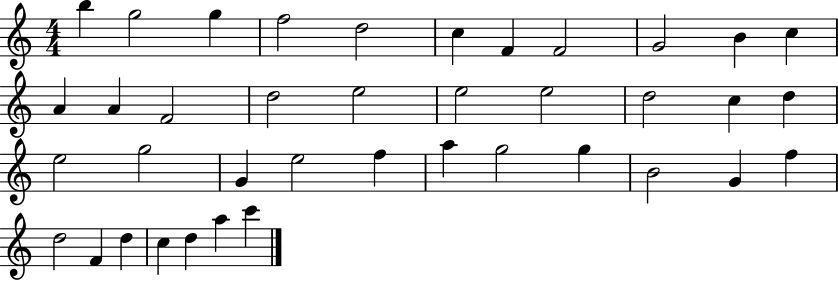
{
  \clef treble
  \numericTimeSignature
  \time 4/4
  \key c \major
  b''4 g''2 g''4 | f''2 d''2 | c''4 f'4 f'2 | g'2 b'4 c''4 | \break a'4 a'4 f'2 | d''2 e''2 | e''2 e''2 | d''2 c''4 d''4 | \break e''2 g''2 | g'4 e''2 f''4 | a''4 g''2 g''4 | b'2 g'4 f''4 | \break d''2 f'4 d''4 | c''4 d''4 a''4 c'''4 | \bar "|."
}